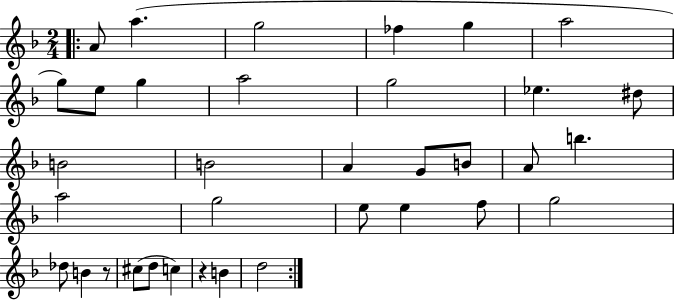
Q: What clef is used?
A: treble